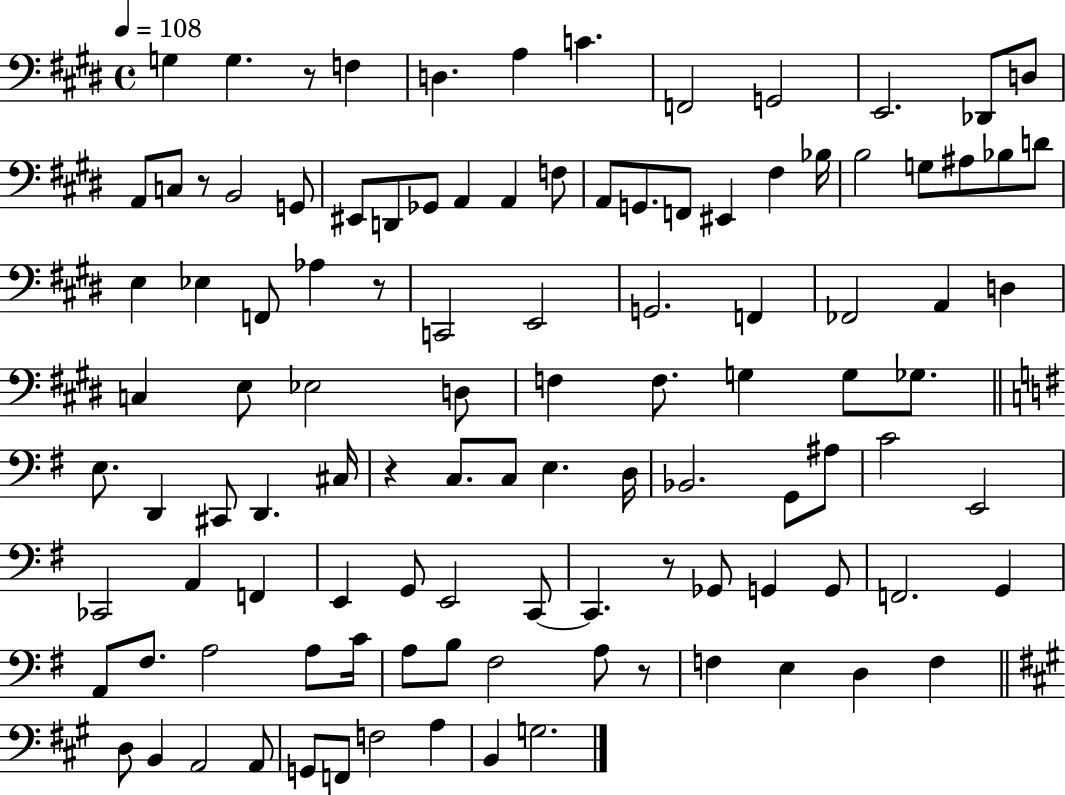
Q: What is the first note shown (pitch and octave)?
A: G3